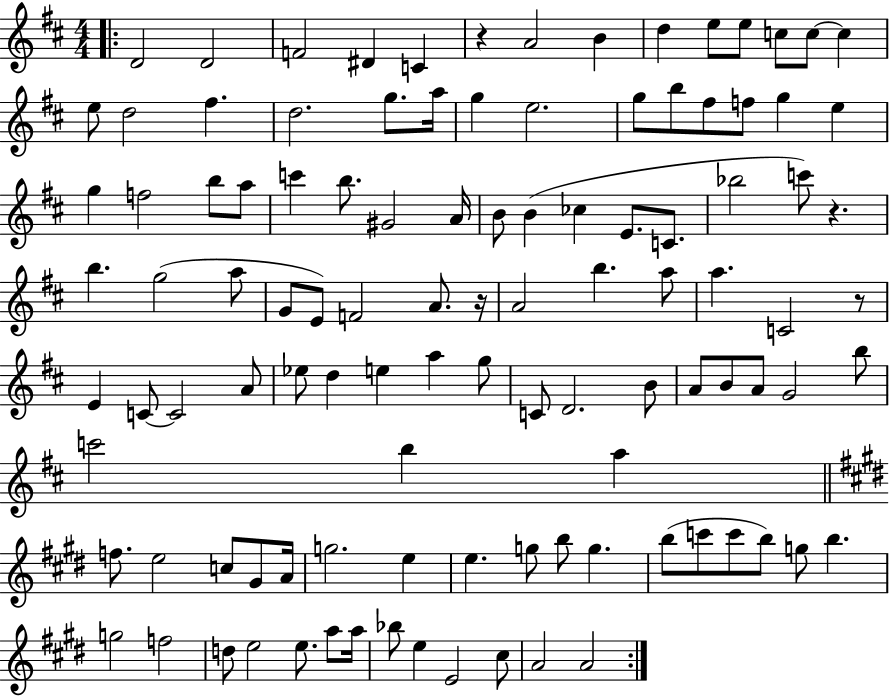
{
  \clef treble
  \numericTimeSignature
  \time 4/4
  \key d \major
  \repeat volta 2 { \bar ".|:" d'2 d'2 | f'2 dis'4 c'4 | r4 a'2 b'4 | d''4 e''8 e''8 c''8 c''8~ c''4 | \break e''8 d''2 fis''4. | d''2. g''8. a''16 | g''4 e''2. | g''8 b''8 fis''8 f''8 g''4 e''4 | \break g''4 f''2 b''8 a''8 | c'''4 b''8. gis'2 a'16 | b'8 b'4( ces''4 e'8. c'8. | bes''2 c'''8) r4. | \break b''4. g''2( a''8 | g'8 e'8) f'2 a'8. r16 | a'2 b''4. a''8 | a''4. c'2 r8 | \break e'4 c'8~ c'2 a'8 | ees''8 d''4 e''4 a''4 g''8 | c'8 d'2. b'8 | a'8 b'8 a'8 g'2 b''8 | \break c'''2 b''4 a''4 | \bar "||" \break \key e \major f''8. e''2 c''8 gis'8 a'16 | g''2. e''4 | e''4. g''8 b''8 g''4. | b''8( c'''8 c'''8 b''8) g''8 b''4. | \break g''2 f''2 | d''8 e''2 e''8. a''8 a''16 | bes''8 e''4 e'2 cis''8 | a'2 a'2 | \break }
}